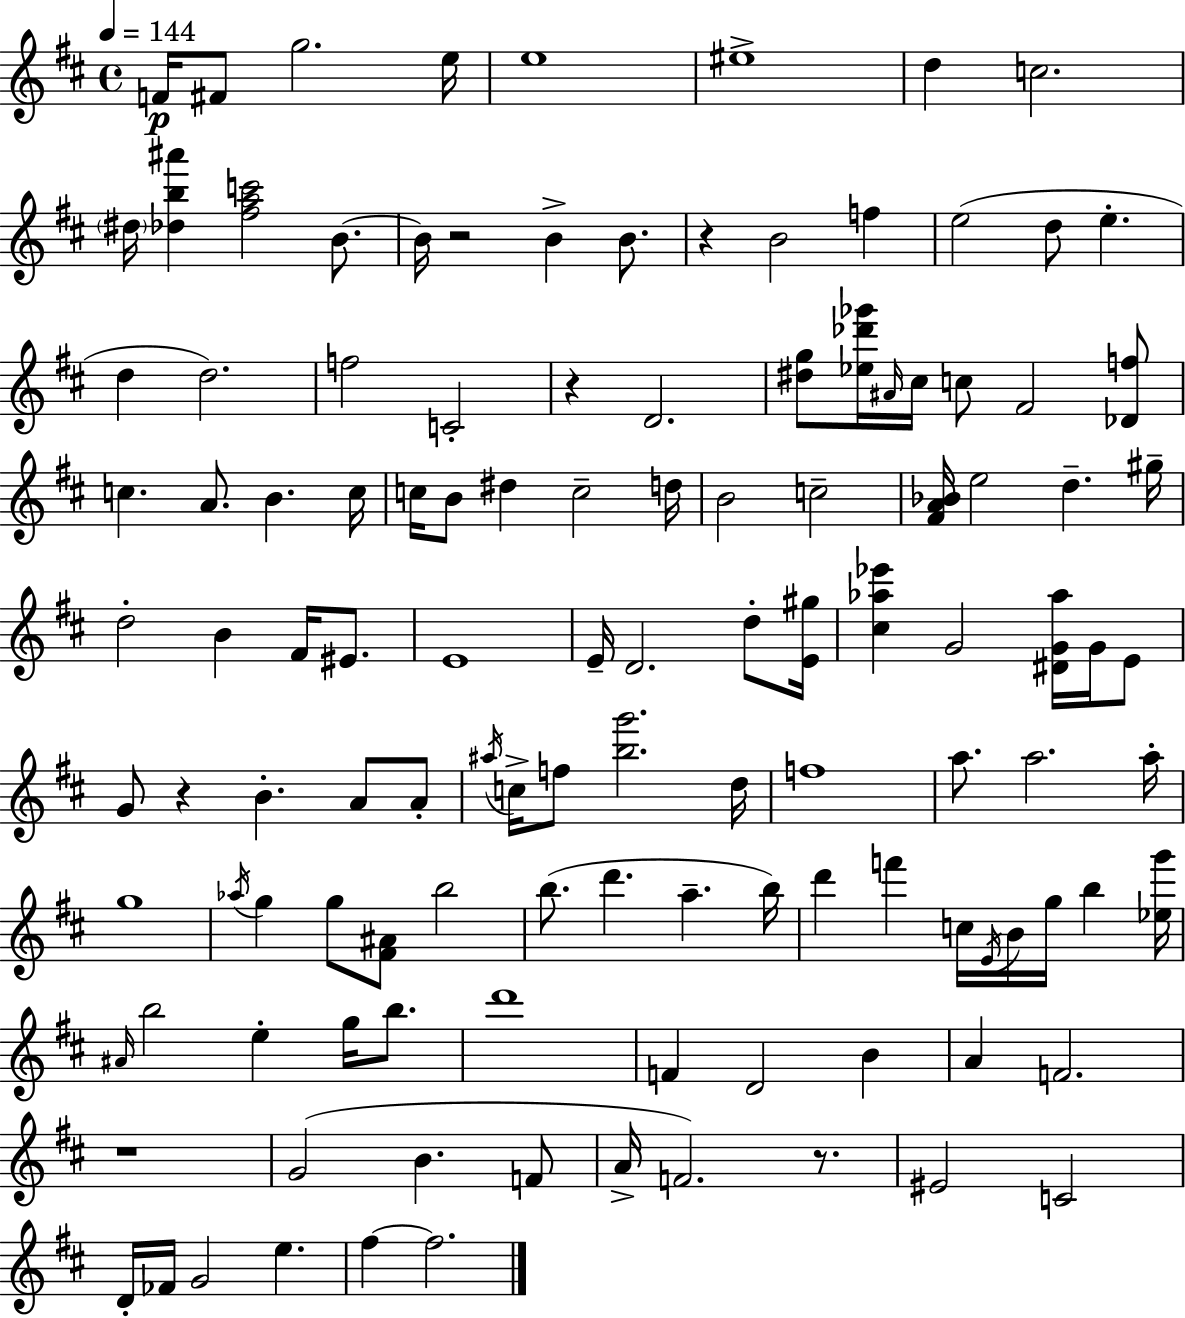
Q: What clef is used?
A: treble